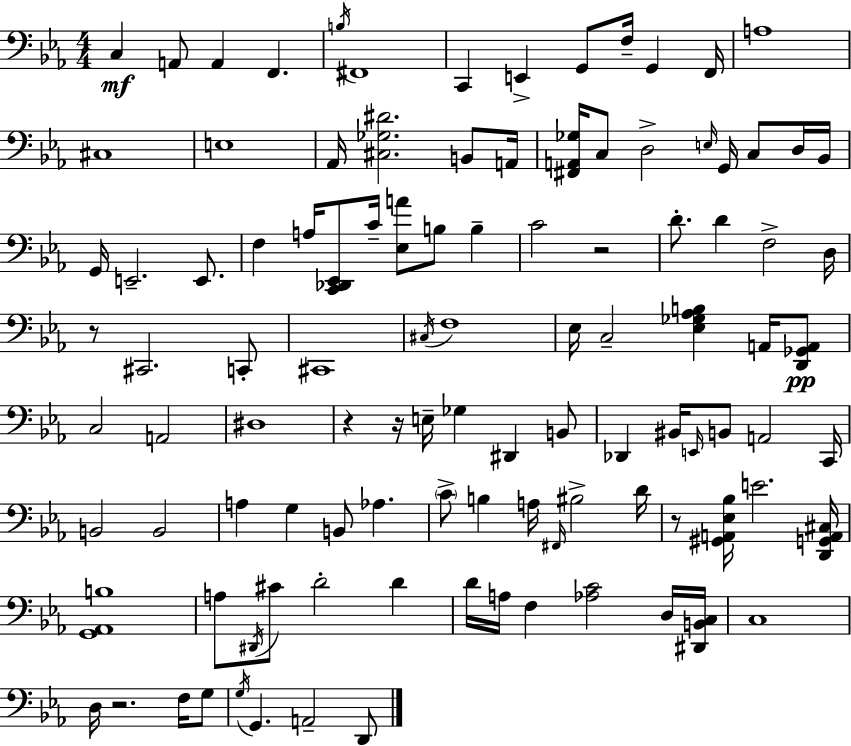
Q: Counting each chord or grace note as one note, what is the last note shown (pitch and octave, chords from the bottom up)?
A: D2